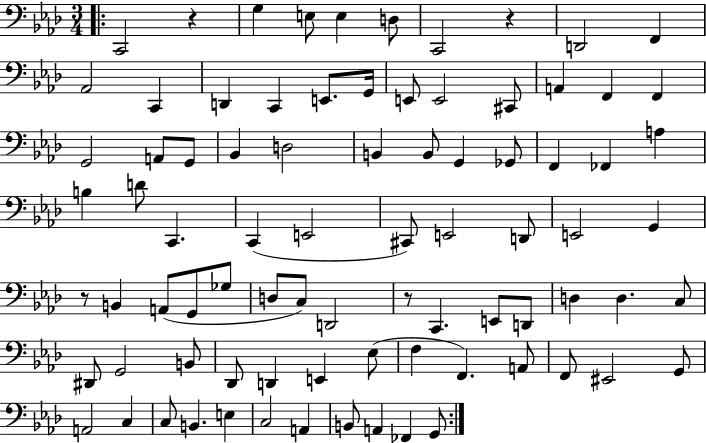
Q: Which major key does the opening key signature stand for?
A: Ab major